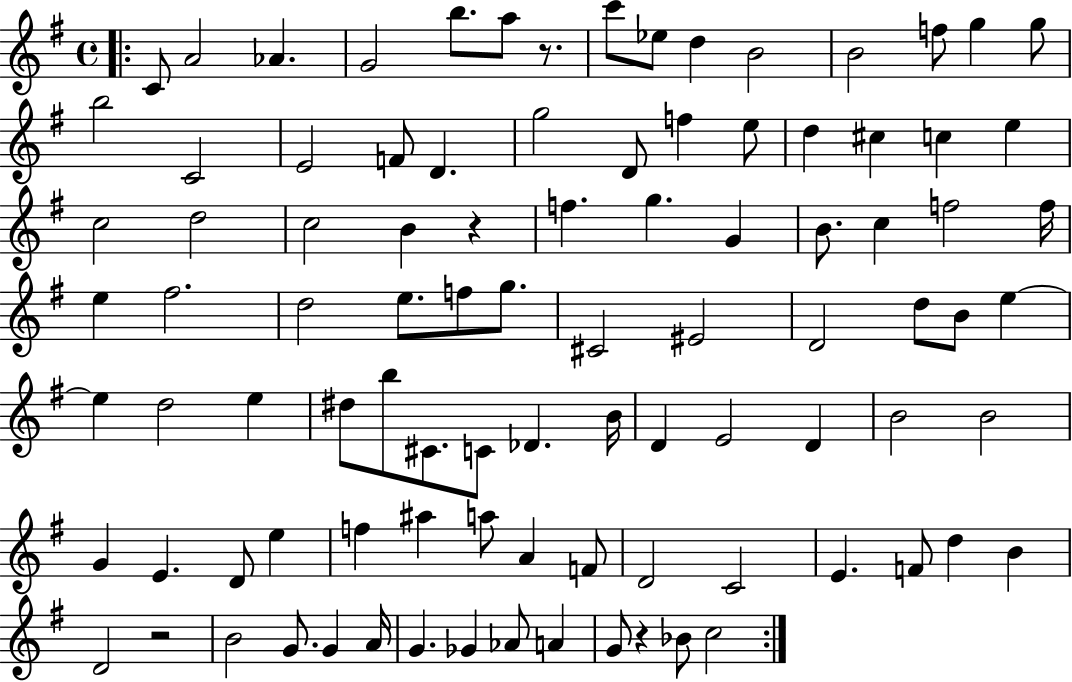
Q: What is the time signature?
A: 4/4